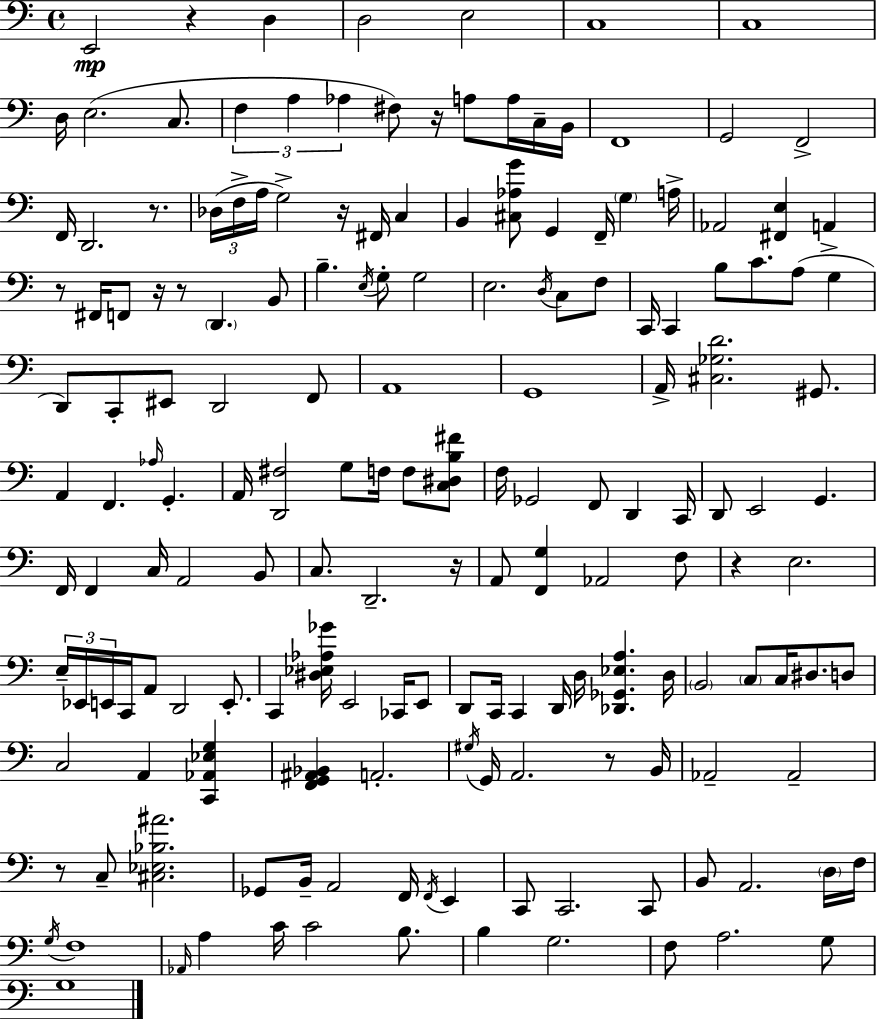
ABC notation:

X:1
T:
M:C
L:1/8
K:Am clef=bass
!mp!E,,4 z2 D,2 | D,4 E,4 | C,8 | C,8 |
D,/2 (E,6 C,3/2 | (3F,2 A,2 _A,2 ^F,) z/2 =A, =A,/2 !tenuto!C,/2 B,,/2 | F,,8 | G,,4 !accent!F,,4 |
F,,/2 D,,6 z3/2 | (3(_D,/2 !accent!F,/2 A,/2 !accent!G,4) z/2 ^F,,/2 C,2 | B,,2 [^C,_A,G] G,,2 !tenuto!F,,/2 G,2 !accent!=A,/2 | _A,,4 [^F,,E,]2 !accent!=A,,2 |
z ^F,,/2 =F,, z/2 z D,,3 B,, | !tenuto!B,3 {/E,/2} .G, G,4 | E,6 {/D,/2} C, F, | C,,/2 C,,2 B, C3/2 (A, G,2 |
D,,) .C,, ^E,, D,,4 F,, | A,,8 | G,,8 | !accent!A,,/2 [^C,_G,D]6 ^G,,3/2 |
A,,2 F,,3 {_A,/2} .G,,3 | A,,/2 [D,,^F,]4 G, =F,/2 =F, [C,^D,B,^F] | F,/2 _G,,4 F,, D,,2 C,,/2 | D,, E,,4 G,,3 |
F,,/2 F,,2 C,/2 A,,4 B,, | C,3/2 !tenuto!D,,6 z/2 | A,, [F,,G,]2 _A,,4 F, | z2 E,6 |
(3!tenuto!E,/2 _E,,/2 =E,,/2 C,,/2 A,, D,,4 .=E,,3/2 | C,,2 [^D,_E,_A,_G]/2 =E,,4 _C,,/2 =E,, | D,, C,,/2 C,,2 D,,/2 D,/2 [_D,,_G,,_E,A,]3 =D,/2 | B,,4 C, C,/2 ^D,3/2 =D, |
C,4 A,,2 [C,,_A,,_E,G,]2 | [F,,G,,^A,,_B,,]2 .=A,,6 | {/^G,/2} =G,,/2 A,,6 z B,,/2 | !tenuto!_A,,4 !tenuto!_A,,4 |
z !tenuto!C, [^C,_E,_B,^A]6 | _G,, !tenuto!B,,/2 A,,4 F,,/2 {/F,,/2} E,,2 | C,, C,,6 C,, | B,, A,,6 D,/2 F,/2 |
{/G,/2} F,8 | {_A,,/2} =A,2 C/2 C4 B,3/2 | B,2 G,6 | F, A,6 G, |
G,8 |]